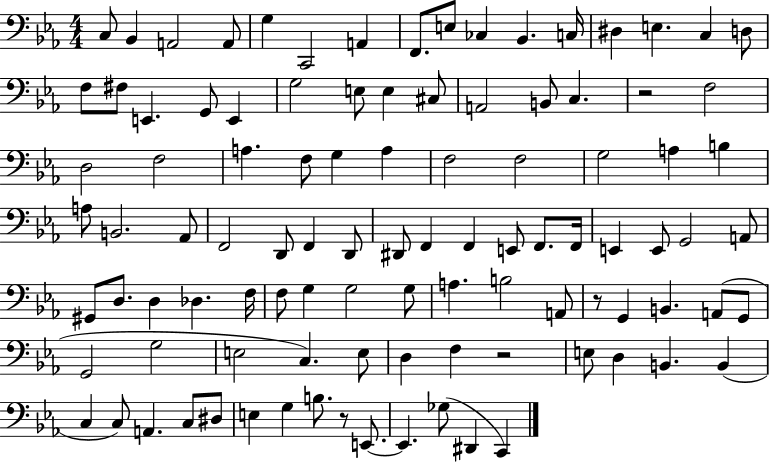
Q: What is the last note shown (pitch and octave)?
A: C2